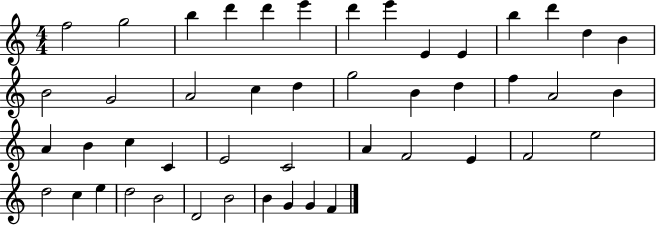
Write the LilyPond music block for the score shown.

{
  \clef treble
  \numericTimeSignature
  \time 4/4
  \key c \major
  f''2 g''2 | b''4 d'''4 d'''4 e'''4 | d'''4 e'''4 e'4 e'4 | b''4 d'''4 d''4 b'4 | \break b'2 g'2 | a'2 c''4 d''4 | g''2 b'4 d''4 | f''4 a'2 b'4 | \break a'4 b'4 c''4 c'4 | e'2 c'2 | a'4 f'2 e'4 | f'2 e''2 | \break d''2 c''4 e''4 | d''2 b'2 | d'2 b'2 | b'4 g'4 g'4 f'4 | \break \bar "|."
}